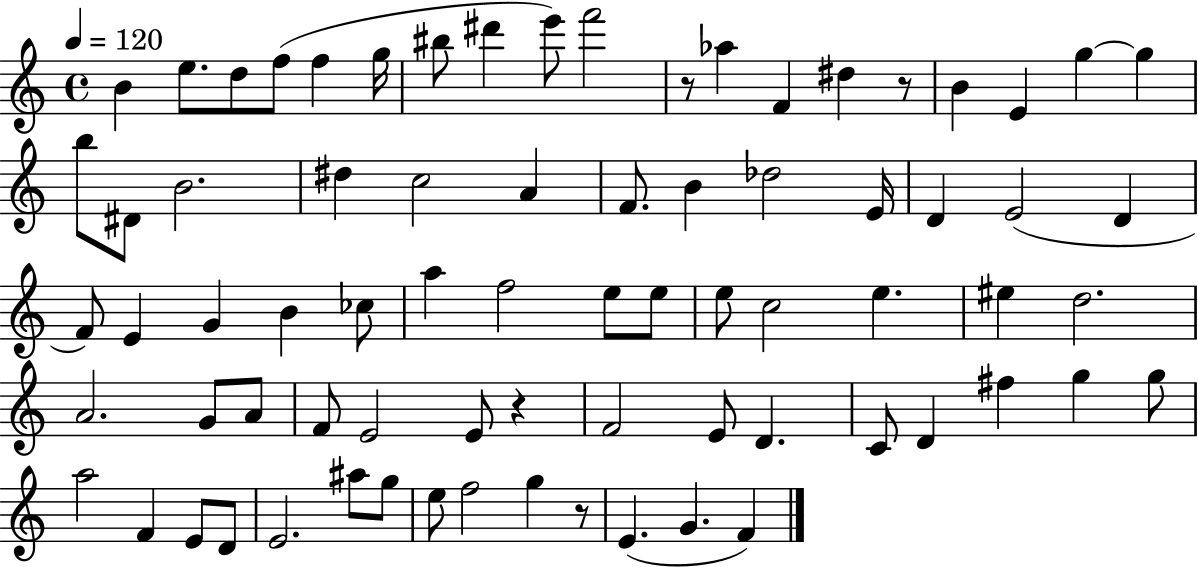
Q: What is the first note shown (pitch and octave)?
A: B4